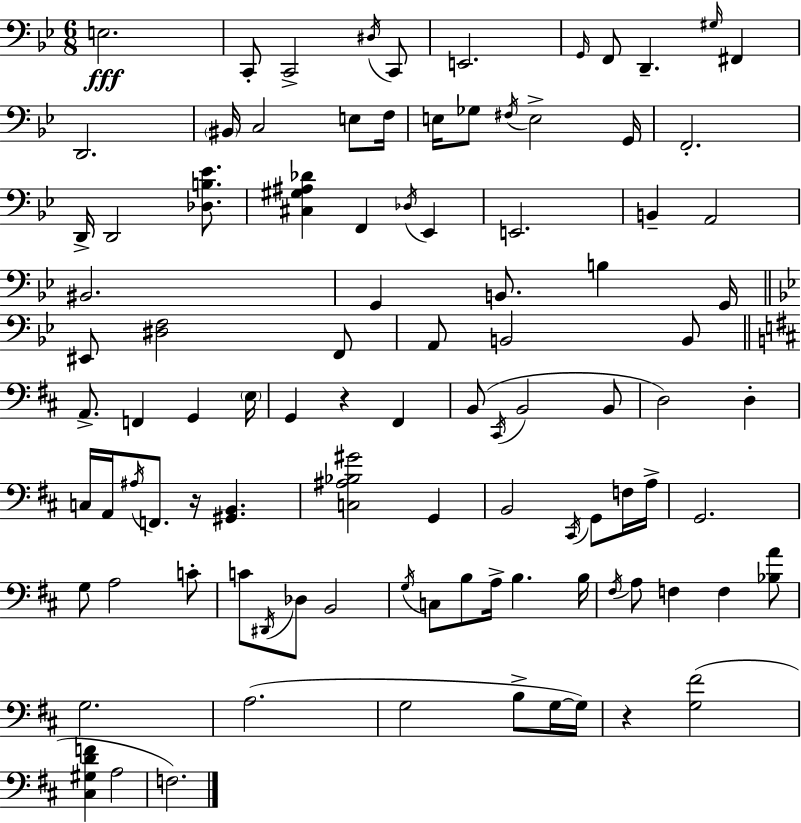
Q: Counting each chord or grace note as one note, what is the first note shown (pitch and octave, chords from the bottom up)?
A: E3